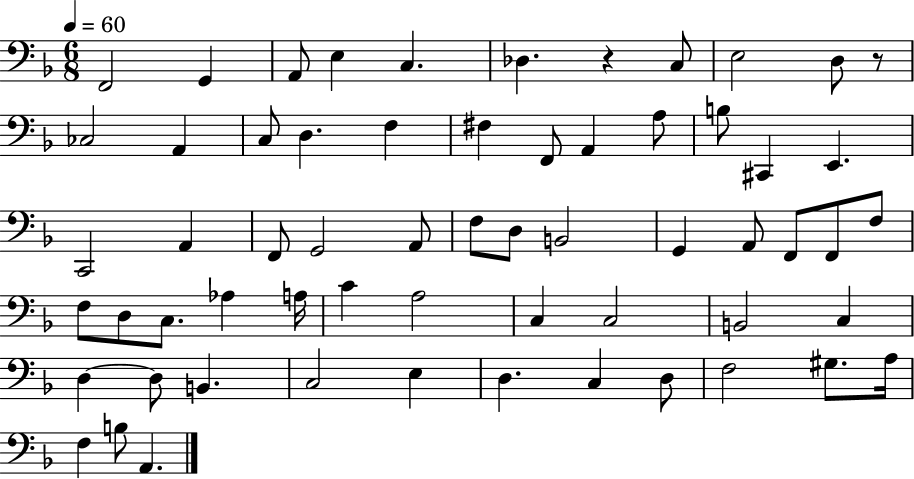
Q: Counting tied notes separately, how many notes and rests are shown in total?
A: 61